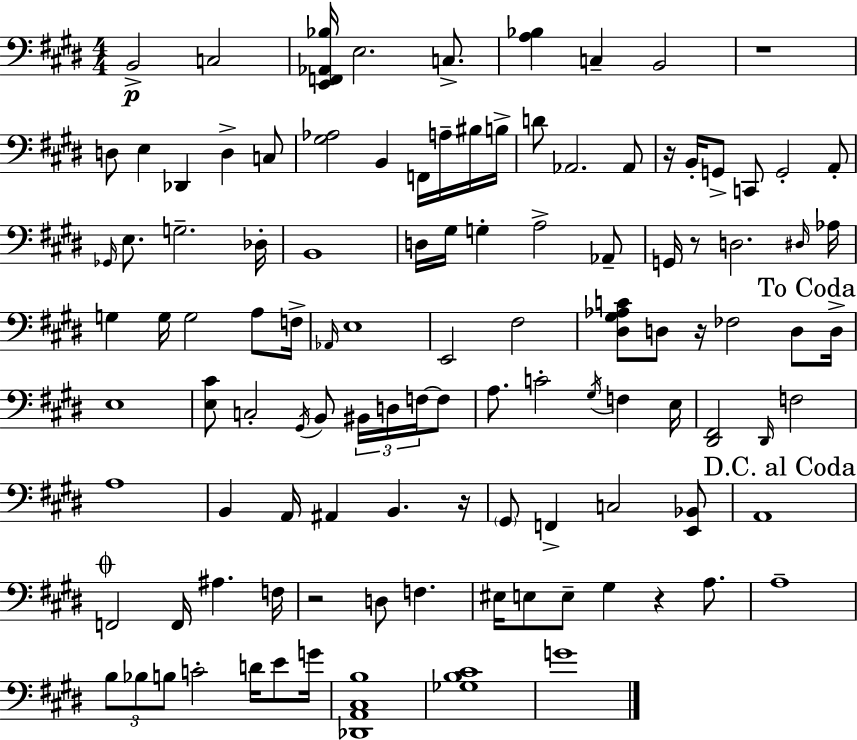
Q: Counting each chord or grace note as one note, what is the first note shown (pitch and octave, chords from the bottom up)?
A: B2